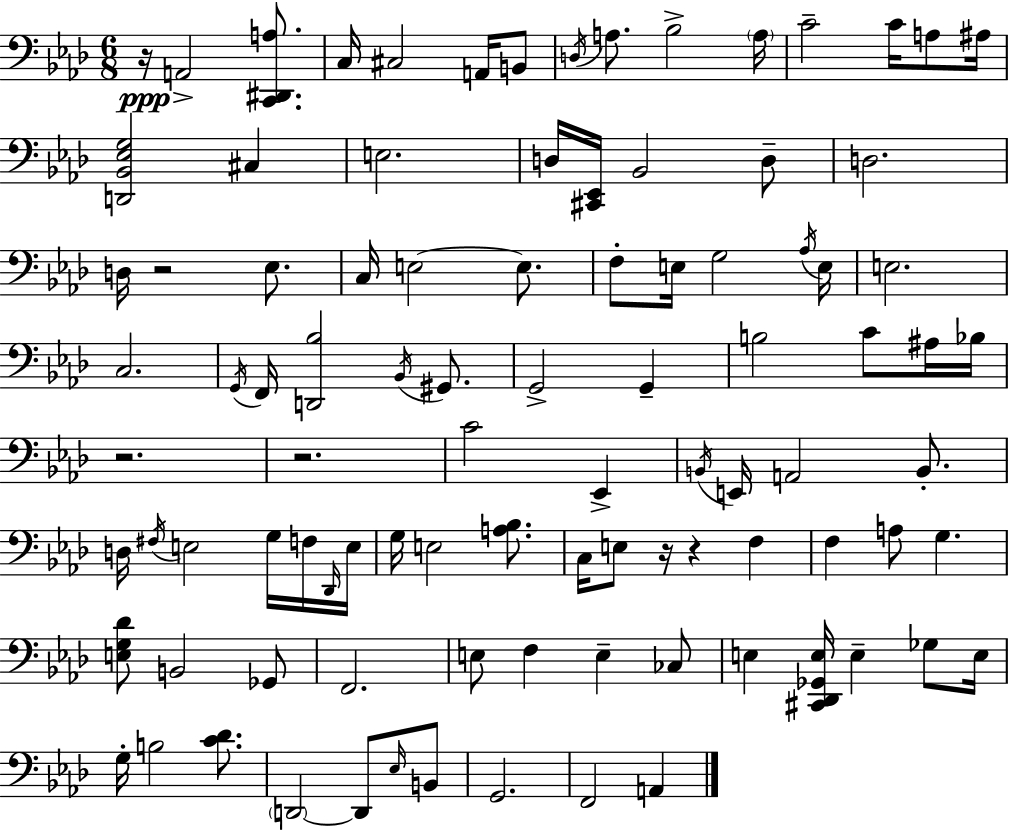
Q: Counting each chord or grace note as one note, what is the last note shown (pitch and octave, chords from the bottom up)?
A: A2